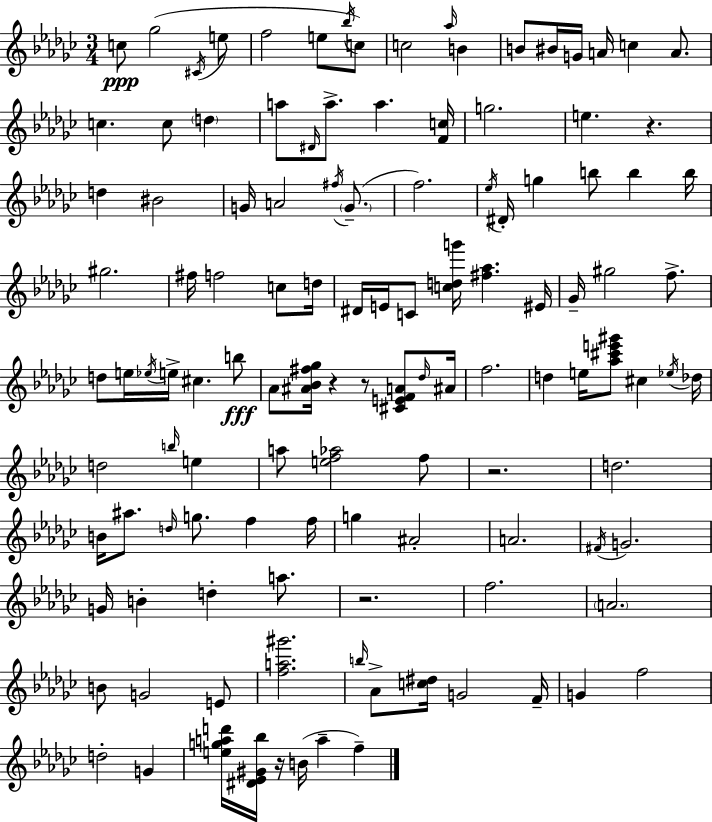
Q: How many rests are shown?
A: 6